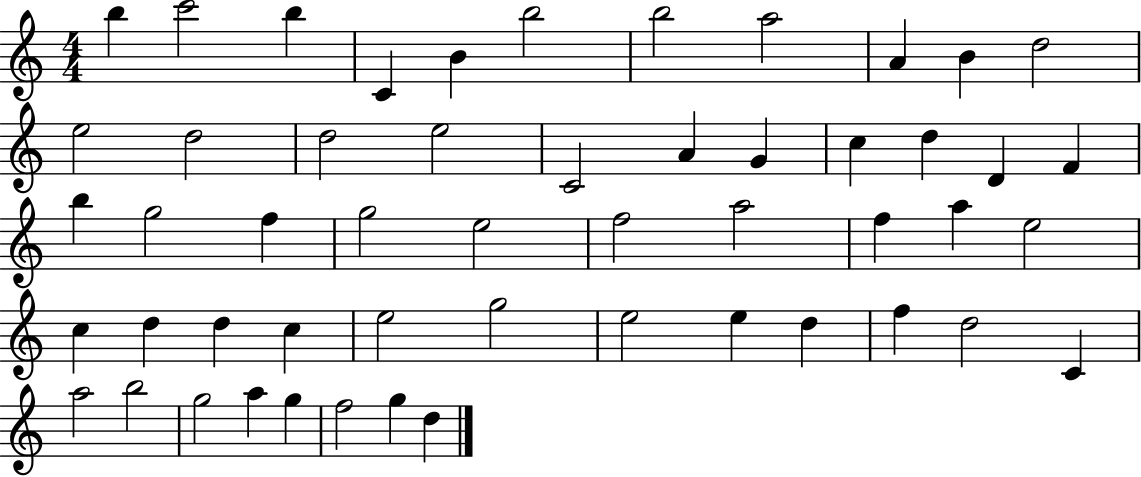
X:1
T:
M:4/4
L:1/8
K:C
b2 c'4 b2 | C2 B2 b4 | b4 a4 | A2 B2 d4 |
e4 d4 | d4 e4 | C4 A2 G2 | c2 d2 D2 F2 |
b2 g4 f2 | g4 e4 | f4 a4 | f2 a2 e4 |
c2 d2 d2 c2 | e4 g4 | e4 e2 d2 | f2 d4 C2 |
a4 b4 | g4 a2 g2 | f4 g2 d2 |]